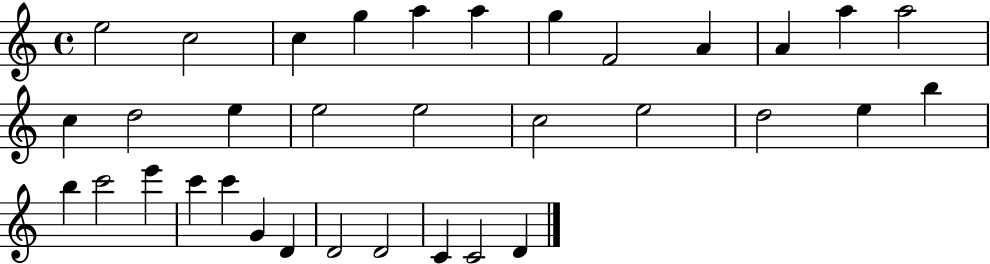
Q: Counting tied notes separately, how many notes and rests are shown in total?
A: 34